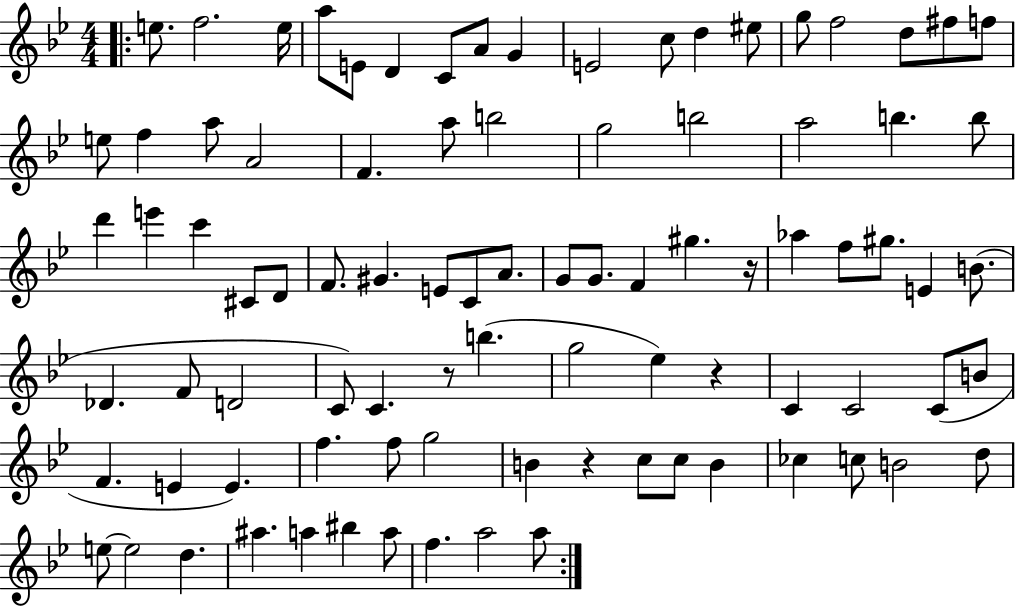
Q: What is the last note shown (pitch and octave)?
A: A5